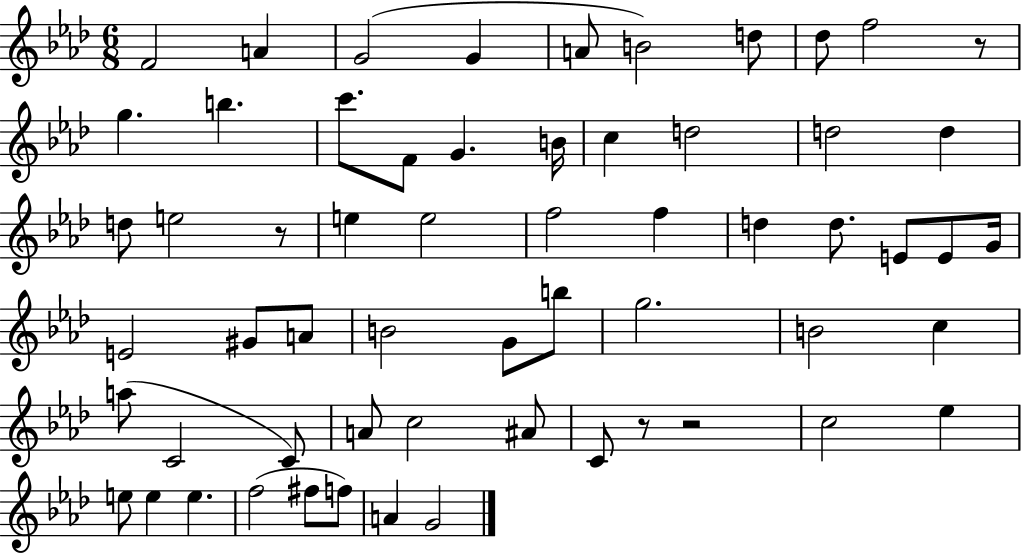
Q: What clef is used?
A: treble